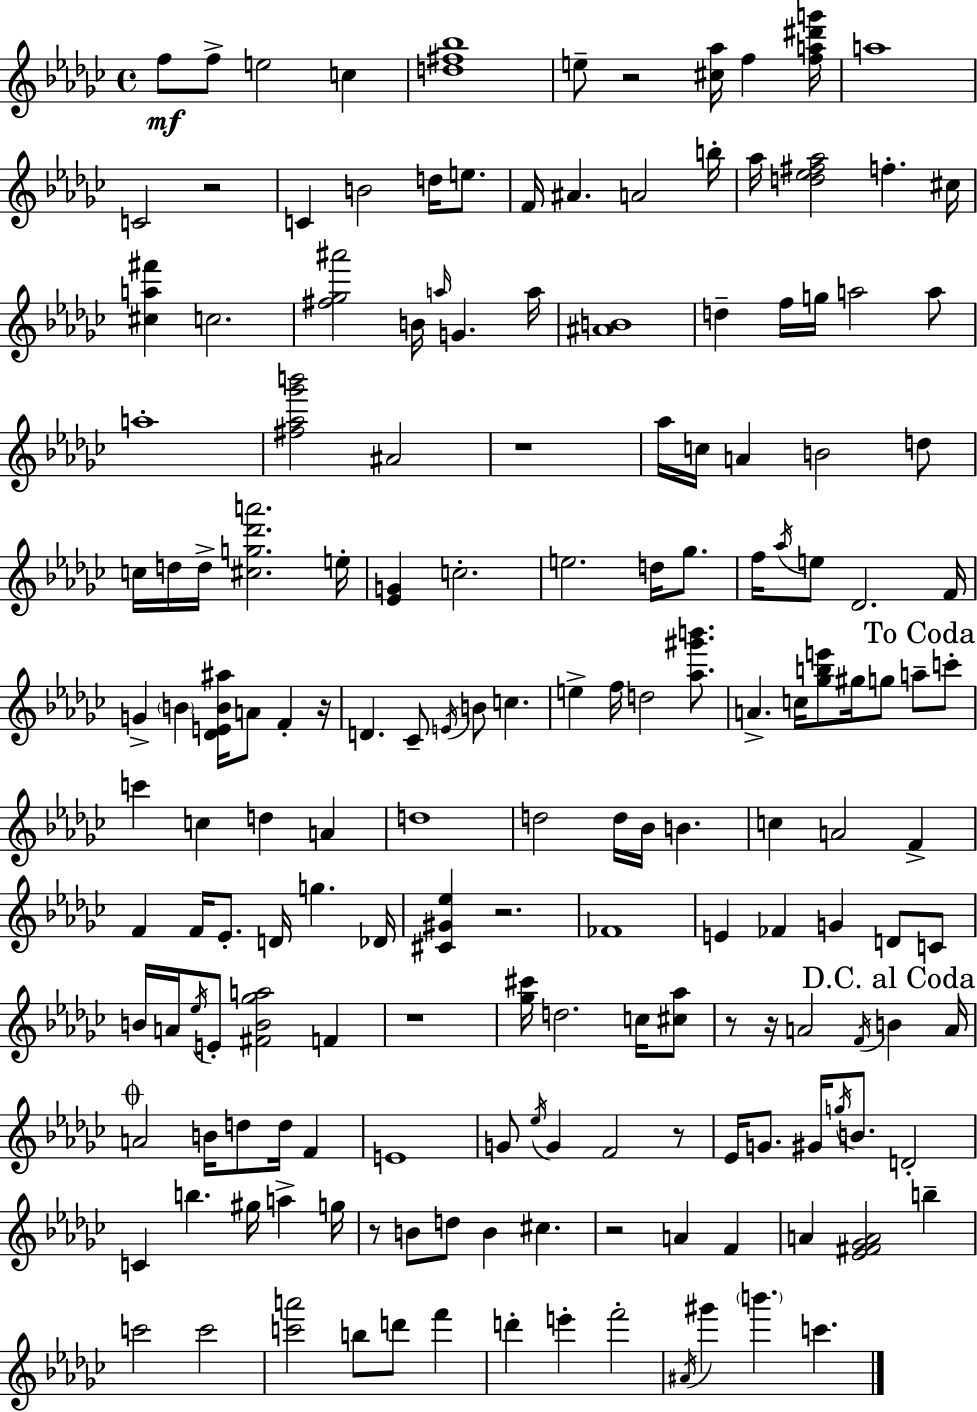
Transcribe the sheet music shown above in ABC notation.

X:1
T:
M:C
L:1/8
K:Ebm
!mf!f !accent!f =e4 =c2 | [=d^fb]8 | !tenuto!=e z4 [^ca]/2 f2 [f=a^d'=g']/2 | =a8 |
=C4 z4 | =C2 =B4 =d/2 =e3/2 | F/2 ^A3 =A4 .=b/2 | a/2 [=de^fa]4 .=f3 ^c/2 |
[^c=a^f']2 =c6 | [^fg^a']4 =B/2 {=a/2} =G3 =a/2 | [^A=B]8 | !tenuto!=d2 f/2 =g/2 =a4 =a |
.=a8 | [^fag'=b']4 ^A4 | z8 | a/2 =c/2 =A2 =B4 =d |
=c/2 =d/2 !accent!=d/2 [^c=g_d'=a']6 .=e/2 | [E=G]2 .=c6 | =e6 =d/2 g3/2 | f/2 {/a/2} =e D6 F/2 |
!accent!=G2 =B2 [D=E=B^a]/2 =A .F2 z/2 | =D3 !tenuto!C {/=E/2} =B =c3 | !accent!=e2 f/2 =d4 [a^g'=b']3/2 | !accent!=A3 =c/2 [g=b=e'] ^g/2 =g !tenuto!=a .=c' "^To Coda"|
=c'2 =c2 =d2 =A2 | =d8 | =d4 =d/2 B/2 =B3 | =c2 =A4 !accent!F2 |
F2 F/2 .E3/2 =D/2 =g3 _D/2 | [^C^Ge]2 z6 | _F8 | =E2 _F2 =G2 =D =C |
=B/2 =A/2 {/e/2} .=E [^F=Bg=a]4 =F2 | z8 | [g^c']/2 =d6 =c/2 [^ca] | z z/2 =A4 {/F/2} =B2 =A/2 "^D.C. al Coda"|
!coda!=A4 =B/2 =d =d/2 F2 | =E8 | =G {/e/2} =G2 F4 z | E/2 =G3/2 ^G/2 {/=g/2} =B3/2 .=D4 |
=C2 =b3 ^g/2 !accent!=a2 =g/2 | z =B =d =B2 ^c3 | z4 =A2 F2 | =A2 [E^FG=A]4 !tenuto!=b2 |
=c'4 =c'4 | [=c'=a']4 =b =d' f'2 | .=d'2 .=e'2 .f'4 | {/^A/2} ^g'2 =b'3 =c'3 |]